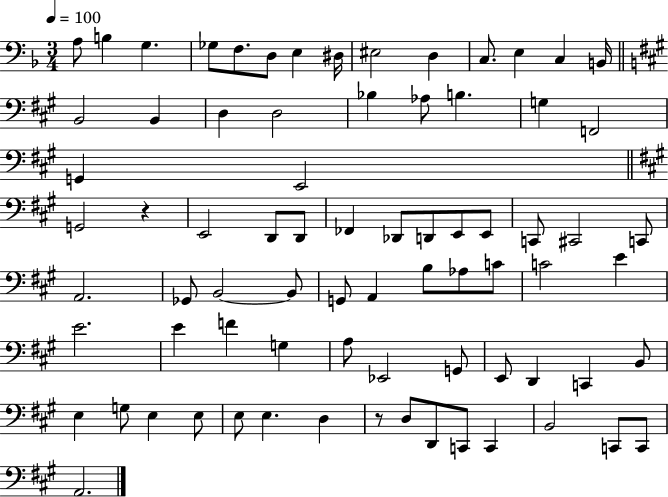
{
  \clef bass
  \numericTimeSignature
  \time 3/4
  \key f \major
  \tempo 4 = 100
  a8 b4 g4. | ges8 f8. d8 e4 dis16 | eis2 d4 | c8. e4 c4 b,16 | \break \bar "||" \break \key a \major b,2 b,4 | d4 d2 | bes4 aes8 b4. | g4 f,2 | \break g,4 e,2 | \bar "||" \break \key a \major g,2 r4 | e,2 d,8 d,8 | fes,4 des,8 d,8 e,8 e,8 | c,8 cis,2 c,8 | \break a,2. | ges,8 b,2~ b,8 | g,8 a,4 b8 aes8 c'8 | c'2 e'4 | \break e'2. | e'4 f'4 g4 | a8 ees,2 g,8 | e,8 d,4 c,4 b,8 | \break e4 g8 e4 e8 | e8 e4. d4 | r8 d8 d,8 c,8 c,4 | b,2 c,8 c,8 | \break a,2. | \bar "|."
}